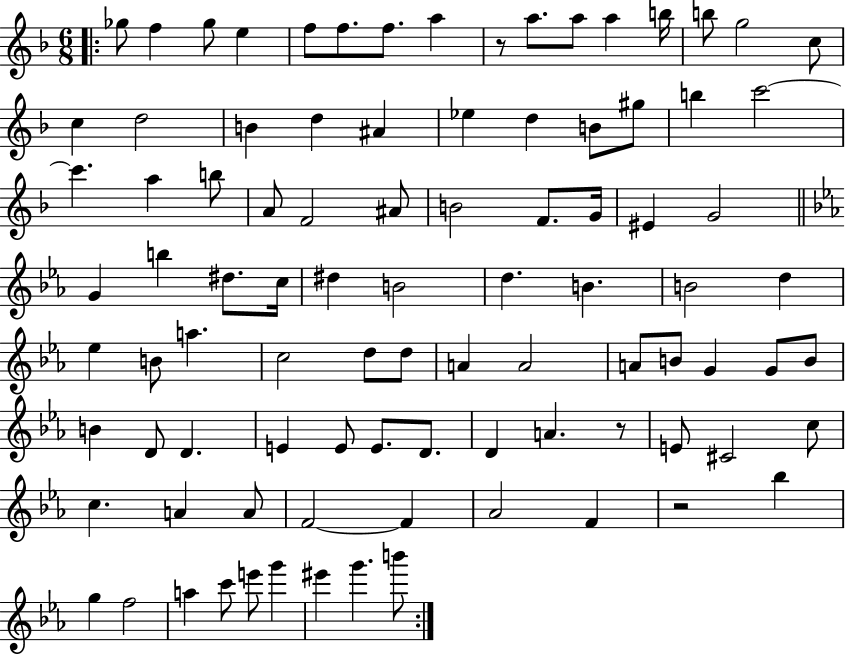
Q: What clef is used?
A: treble